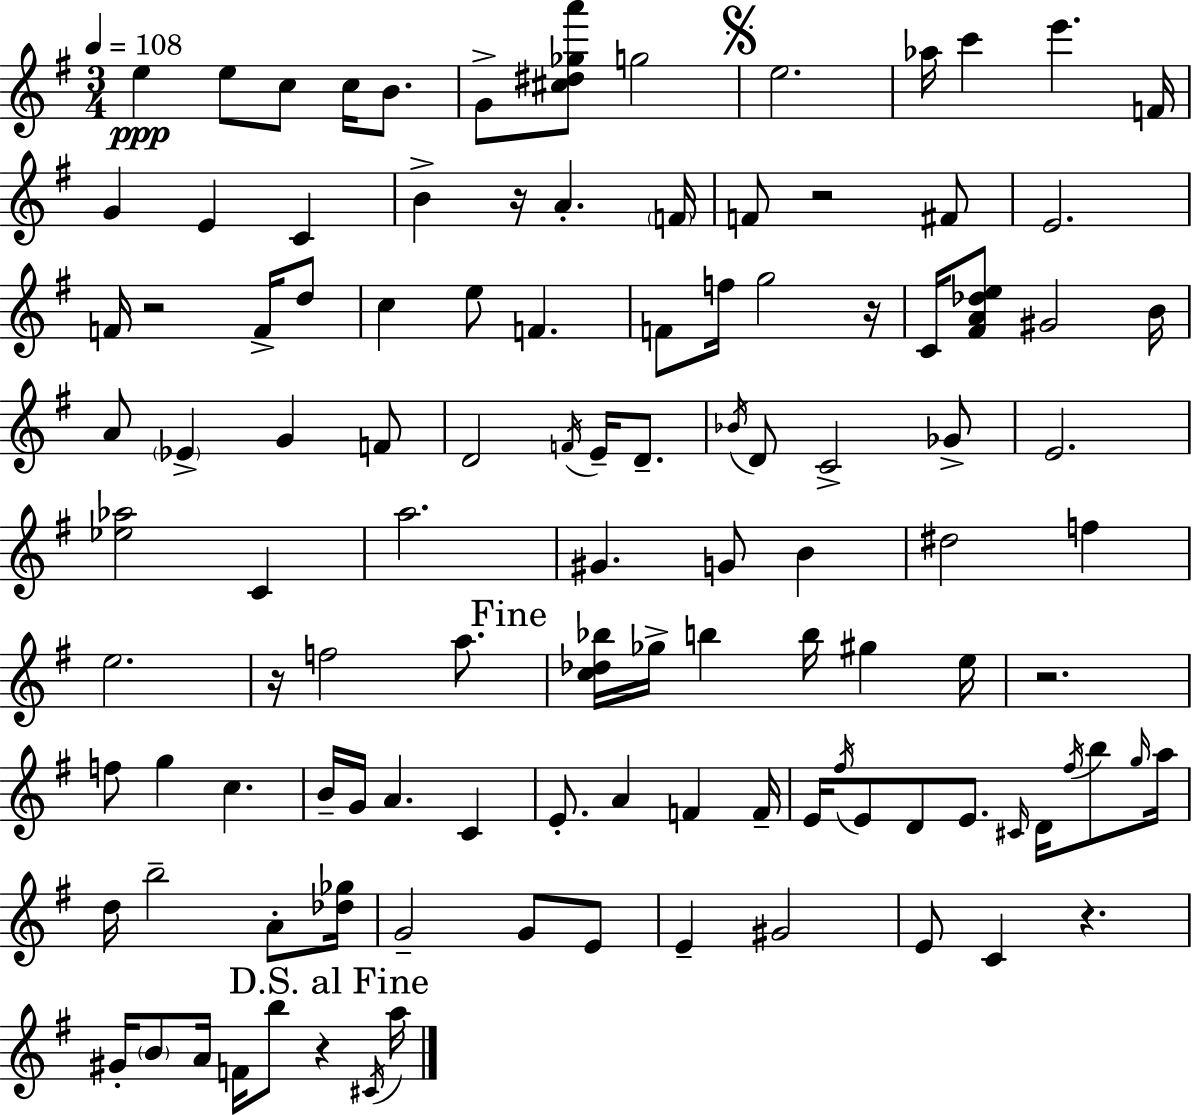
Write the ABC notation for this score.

X:1
T:
M:3/4
L:1/8
Q:1/4=108
K:Em
!ppp!e2 e c c/2 B3/2 | !accent!G [^c^d_ga'] =g4 !segno!| e6 | _a/2 c'2 e'3 =F/2 |
G2 E2 C2 | !accent!B2 z/2 .A3 =F/2 | =F z4 ^F | E6 |
=F/2 z4 !accent!=F/2 d | c2 e =F3 | =F =f/2 g4 z/2 | C/2 [FA_de] ^G4 B/2 |
A !accent!_E2 G2 =F | D4 {/=F/2} !tenuto!E/2 !tenuto!D3/2 | {/_B/2} D !accent!C4 !accent!_G | E6 |
[_e_a]4 C2 | a6 | ^G3 =G B2 | ^d4 =f2 |
e6 | z/2 =f4 a3/2 "^Fine"| [c_d_b]/2 !accent!_g/2 =b2 =b/2 ^g2 e/2 | z6 |
=f g2 c3 | !tenuto!B/2 G/2 A3 C2 | .E3/2 A2 =F2 !tenuto!=F/2 | E/2 {/f/2} E D E3/2 {^C/2} D/2 {/f/2} b {g/2} a/2 |
d/2 !tenuto!b4 .A [_d_g]/2 | !tenuto!G4 G E | !tenuto!E2 ^G4 | E C2 z3 |
.^G/2 B A/2 =F/2 b z2 {/^C/2} a/2 "^D.S. al Fine"|]